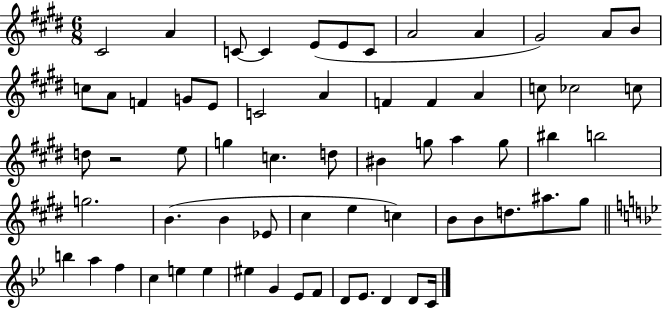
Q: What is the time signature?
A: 6/8